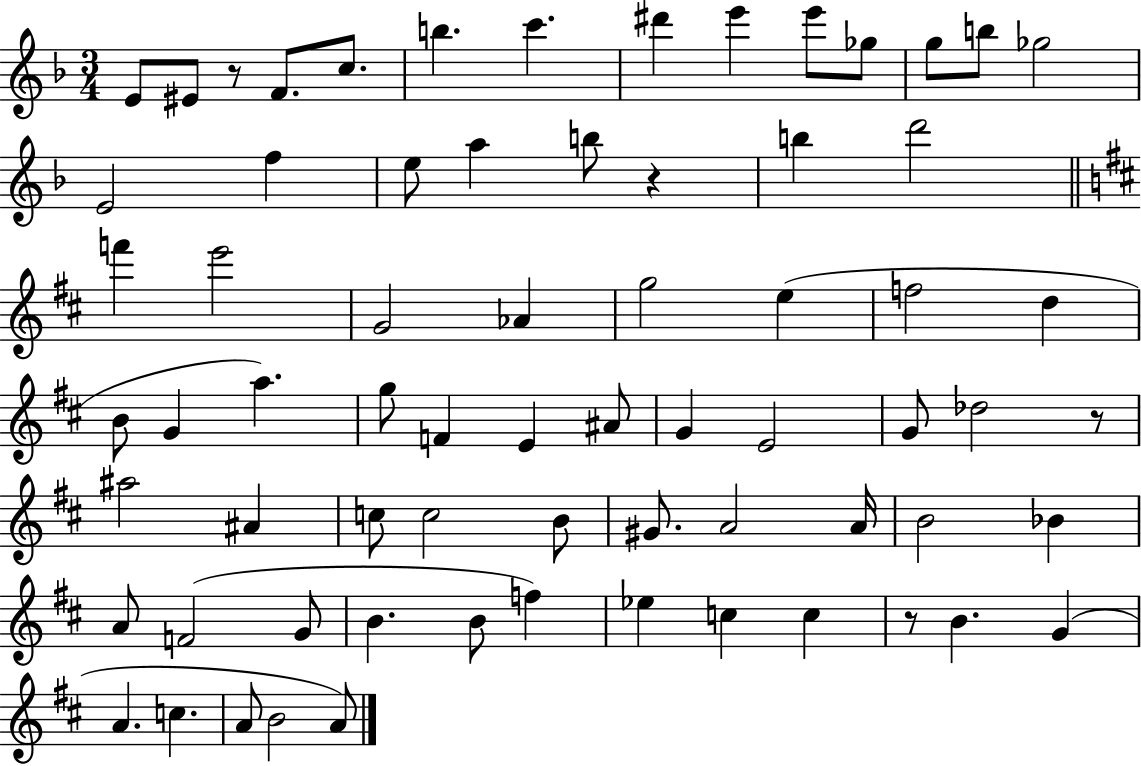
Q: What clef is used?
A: treble